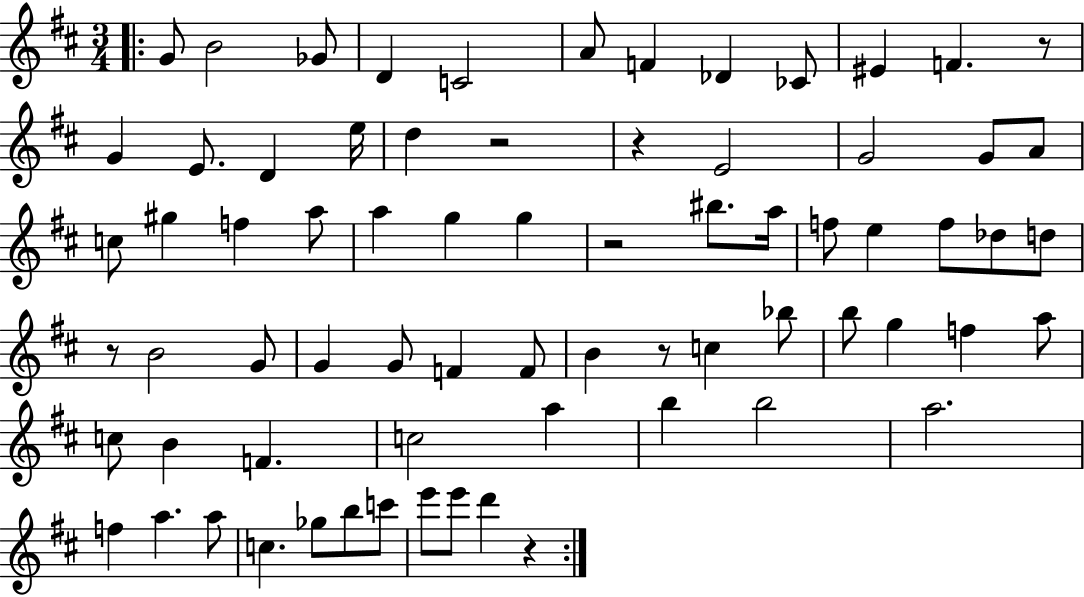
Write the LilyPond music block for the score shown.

{
  \clef treble
  \numericTimeSignature
  \time 3/4
  \key d \major
  \repeat volta 2 { \bar ".|:" g'8 b'2 ges'8 | d'4 c'2 | a'8 f'4 des'4 ces'8 | eis'4 f'4. r8 | \break g'4 e'8. d'4 e''16 | d''4 r2 | r4 e'2 | g'2 g'8 a'8 | \break c''8 gis''4 f''4 a''8 | a''4 g''4 g''4 | r2 bis''8. a''16 | f''8 e''4 f''8 des''8 d''8 | \break r8 b'2 g'8 | g'4 g'8 f'4 f'8 | b'4 r8 c''4 bes''8 | b''8 g''4 f''4 a''8 | \break c''8 b'4 f'4. | c''2 a''4 | b''4 b''2 | a''2. | \break f''4 a''4. a''8 | c''4. ges''8 b''8 c'''8 | e'''8 e'''8 d'''4 r4 | }
}